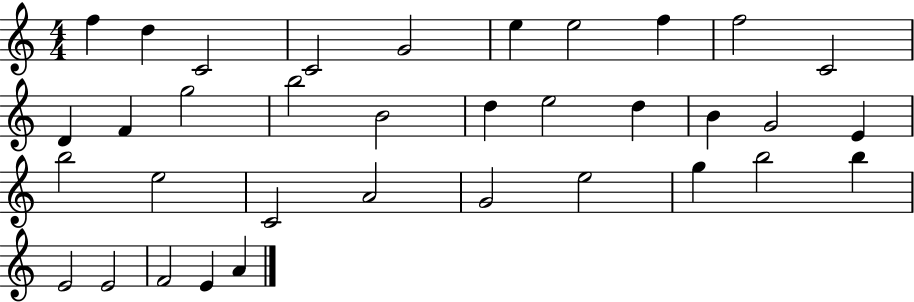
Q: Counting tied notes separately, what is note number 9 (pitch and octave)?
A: F5